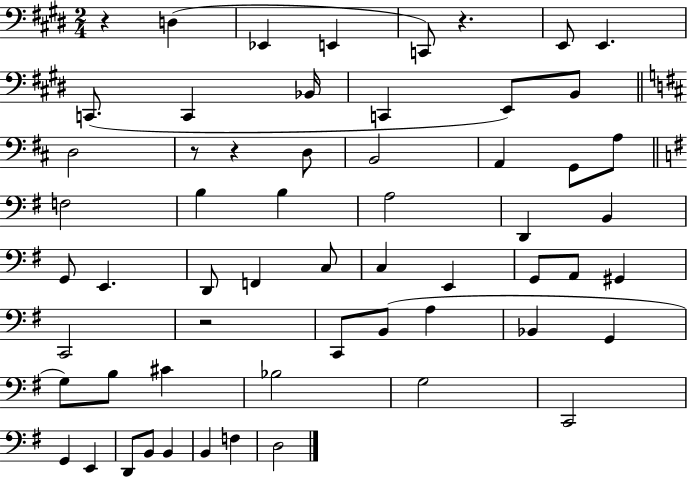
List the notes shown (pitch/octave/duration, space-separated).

R/q D3/q Eb2/q E2/q C2/e R/q. E2/e E2/q. C2/e. C2/q Bb2/s C2/q E2/e B2/e D3/h R/e R/q D3/e B2/h A2/q G2/e A3/e F3/h B3/q B3/q A3/h D2/q B2/q G2/e E2/q. D2/e F2/q C3/e C3/q E2/q G2/e A2/e G#2/q C2/h R/h C2/e B2/e A3/q Bb2/q G2/q G3/e B3/e C#4/q Bb3/h G3/h C2/h G2/q E2/q D2/e B2/e B2/q B2/q F3/q D3/h